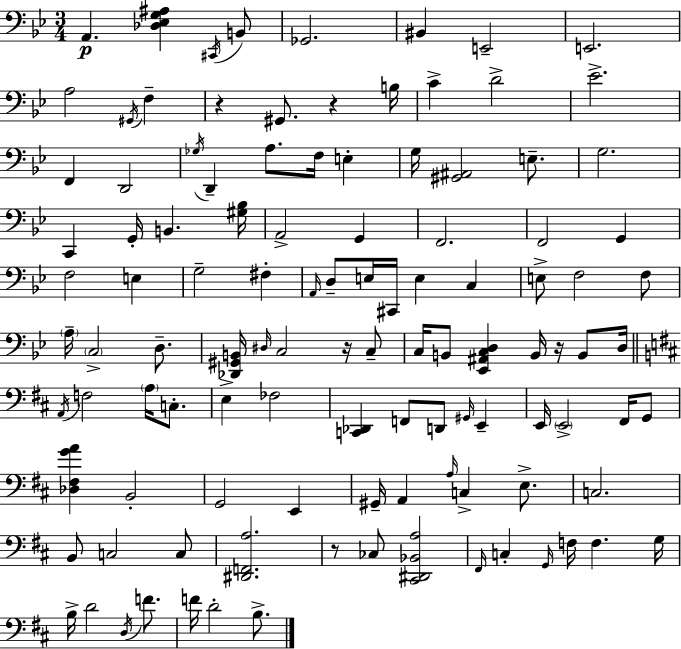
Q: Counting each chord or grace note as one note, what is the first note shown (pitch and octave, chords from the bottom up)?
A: A2